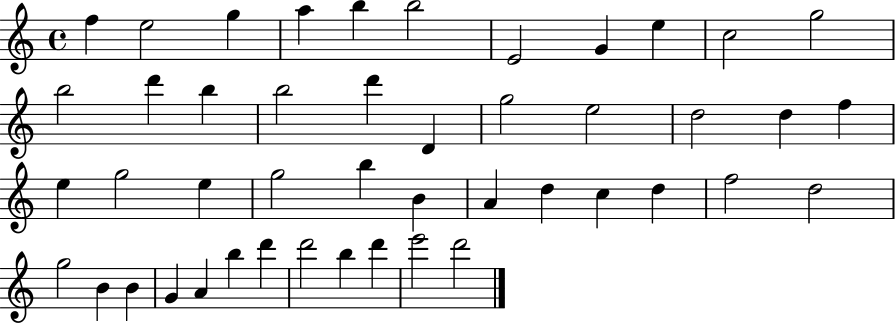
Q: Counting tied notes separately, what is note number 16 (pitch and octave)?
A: D6